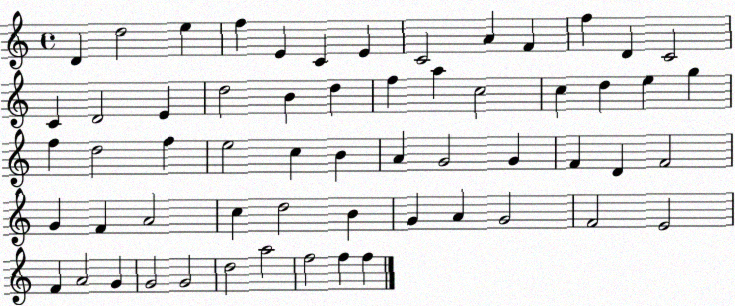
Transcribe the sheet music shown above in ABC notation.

X:1
T:
M:C
L:1/8
K:C
D2 d4 e2 | f2 E2 C2 E2 | C4 A2 F2 | f2 D2 C4 |
C2 D4 E2 | d4 B2 d2 | f2 a2 c4 | c2 d2 e2 g2 |
f2 d4 f2 | e4 c2 B2 | A2 G4 G2 | F2 D2 F4 |
G2 F2 A4 | c2 d4 B2 | G2 A2 G4 | F4 E4 |
F2 A4 G2 | G4 G4 | d4 a4 | f4 f2 f2 |]